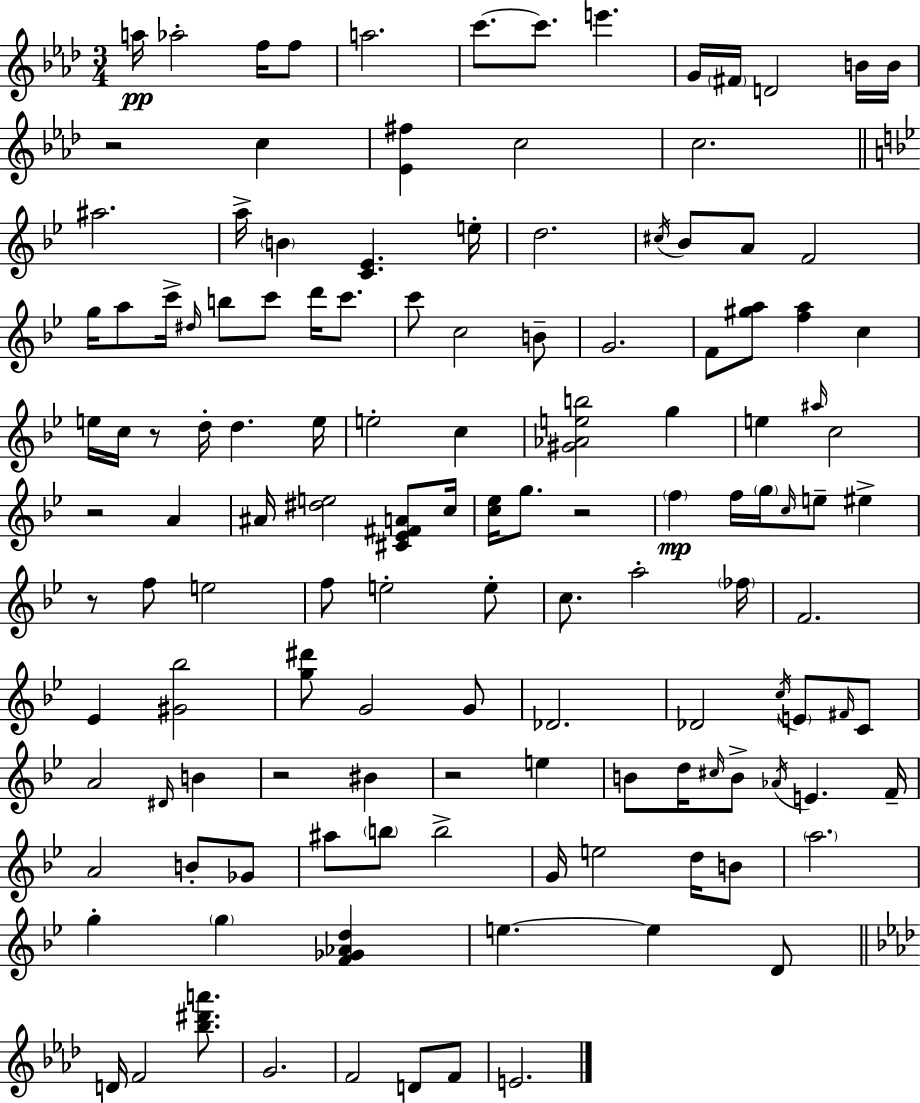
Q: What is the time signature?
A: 3/4